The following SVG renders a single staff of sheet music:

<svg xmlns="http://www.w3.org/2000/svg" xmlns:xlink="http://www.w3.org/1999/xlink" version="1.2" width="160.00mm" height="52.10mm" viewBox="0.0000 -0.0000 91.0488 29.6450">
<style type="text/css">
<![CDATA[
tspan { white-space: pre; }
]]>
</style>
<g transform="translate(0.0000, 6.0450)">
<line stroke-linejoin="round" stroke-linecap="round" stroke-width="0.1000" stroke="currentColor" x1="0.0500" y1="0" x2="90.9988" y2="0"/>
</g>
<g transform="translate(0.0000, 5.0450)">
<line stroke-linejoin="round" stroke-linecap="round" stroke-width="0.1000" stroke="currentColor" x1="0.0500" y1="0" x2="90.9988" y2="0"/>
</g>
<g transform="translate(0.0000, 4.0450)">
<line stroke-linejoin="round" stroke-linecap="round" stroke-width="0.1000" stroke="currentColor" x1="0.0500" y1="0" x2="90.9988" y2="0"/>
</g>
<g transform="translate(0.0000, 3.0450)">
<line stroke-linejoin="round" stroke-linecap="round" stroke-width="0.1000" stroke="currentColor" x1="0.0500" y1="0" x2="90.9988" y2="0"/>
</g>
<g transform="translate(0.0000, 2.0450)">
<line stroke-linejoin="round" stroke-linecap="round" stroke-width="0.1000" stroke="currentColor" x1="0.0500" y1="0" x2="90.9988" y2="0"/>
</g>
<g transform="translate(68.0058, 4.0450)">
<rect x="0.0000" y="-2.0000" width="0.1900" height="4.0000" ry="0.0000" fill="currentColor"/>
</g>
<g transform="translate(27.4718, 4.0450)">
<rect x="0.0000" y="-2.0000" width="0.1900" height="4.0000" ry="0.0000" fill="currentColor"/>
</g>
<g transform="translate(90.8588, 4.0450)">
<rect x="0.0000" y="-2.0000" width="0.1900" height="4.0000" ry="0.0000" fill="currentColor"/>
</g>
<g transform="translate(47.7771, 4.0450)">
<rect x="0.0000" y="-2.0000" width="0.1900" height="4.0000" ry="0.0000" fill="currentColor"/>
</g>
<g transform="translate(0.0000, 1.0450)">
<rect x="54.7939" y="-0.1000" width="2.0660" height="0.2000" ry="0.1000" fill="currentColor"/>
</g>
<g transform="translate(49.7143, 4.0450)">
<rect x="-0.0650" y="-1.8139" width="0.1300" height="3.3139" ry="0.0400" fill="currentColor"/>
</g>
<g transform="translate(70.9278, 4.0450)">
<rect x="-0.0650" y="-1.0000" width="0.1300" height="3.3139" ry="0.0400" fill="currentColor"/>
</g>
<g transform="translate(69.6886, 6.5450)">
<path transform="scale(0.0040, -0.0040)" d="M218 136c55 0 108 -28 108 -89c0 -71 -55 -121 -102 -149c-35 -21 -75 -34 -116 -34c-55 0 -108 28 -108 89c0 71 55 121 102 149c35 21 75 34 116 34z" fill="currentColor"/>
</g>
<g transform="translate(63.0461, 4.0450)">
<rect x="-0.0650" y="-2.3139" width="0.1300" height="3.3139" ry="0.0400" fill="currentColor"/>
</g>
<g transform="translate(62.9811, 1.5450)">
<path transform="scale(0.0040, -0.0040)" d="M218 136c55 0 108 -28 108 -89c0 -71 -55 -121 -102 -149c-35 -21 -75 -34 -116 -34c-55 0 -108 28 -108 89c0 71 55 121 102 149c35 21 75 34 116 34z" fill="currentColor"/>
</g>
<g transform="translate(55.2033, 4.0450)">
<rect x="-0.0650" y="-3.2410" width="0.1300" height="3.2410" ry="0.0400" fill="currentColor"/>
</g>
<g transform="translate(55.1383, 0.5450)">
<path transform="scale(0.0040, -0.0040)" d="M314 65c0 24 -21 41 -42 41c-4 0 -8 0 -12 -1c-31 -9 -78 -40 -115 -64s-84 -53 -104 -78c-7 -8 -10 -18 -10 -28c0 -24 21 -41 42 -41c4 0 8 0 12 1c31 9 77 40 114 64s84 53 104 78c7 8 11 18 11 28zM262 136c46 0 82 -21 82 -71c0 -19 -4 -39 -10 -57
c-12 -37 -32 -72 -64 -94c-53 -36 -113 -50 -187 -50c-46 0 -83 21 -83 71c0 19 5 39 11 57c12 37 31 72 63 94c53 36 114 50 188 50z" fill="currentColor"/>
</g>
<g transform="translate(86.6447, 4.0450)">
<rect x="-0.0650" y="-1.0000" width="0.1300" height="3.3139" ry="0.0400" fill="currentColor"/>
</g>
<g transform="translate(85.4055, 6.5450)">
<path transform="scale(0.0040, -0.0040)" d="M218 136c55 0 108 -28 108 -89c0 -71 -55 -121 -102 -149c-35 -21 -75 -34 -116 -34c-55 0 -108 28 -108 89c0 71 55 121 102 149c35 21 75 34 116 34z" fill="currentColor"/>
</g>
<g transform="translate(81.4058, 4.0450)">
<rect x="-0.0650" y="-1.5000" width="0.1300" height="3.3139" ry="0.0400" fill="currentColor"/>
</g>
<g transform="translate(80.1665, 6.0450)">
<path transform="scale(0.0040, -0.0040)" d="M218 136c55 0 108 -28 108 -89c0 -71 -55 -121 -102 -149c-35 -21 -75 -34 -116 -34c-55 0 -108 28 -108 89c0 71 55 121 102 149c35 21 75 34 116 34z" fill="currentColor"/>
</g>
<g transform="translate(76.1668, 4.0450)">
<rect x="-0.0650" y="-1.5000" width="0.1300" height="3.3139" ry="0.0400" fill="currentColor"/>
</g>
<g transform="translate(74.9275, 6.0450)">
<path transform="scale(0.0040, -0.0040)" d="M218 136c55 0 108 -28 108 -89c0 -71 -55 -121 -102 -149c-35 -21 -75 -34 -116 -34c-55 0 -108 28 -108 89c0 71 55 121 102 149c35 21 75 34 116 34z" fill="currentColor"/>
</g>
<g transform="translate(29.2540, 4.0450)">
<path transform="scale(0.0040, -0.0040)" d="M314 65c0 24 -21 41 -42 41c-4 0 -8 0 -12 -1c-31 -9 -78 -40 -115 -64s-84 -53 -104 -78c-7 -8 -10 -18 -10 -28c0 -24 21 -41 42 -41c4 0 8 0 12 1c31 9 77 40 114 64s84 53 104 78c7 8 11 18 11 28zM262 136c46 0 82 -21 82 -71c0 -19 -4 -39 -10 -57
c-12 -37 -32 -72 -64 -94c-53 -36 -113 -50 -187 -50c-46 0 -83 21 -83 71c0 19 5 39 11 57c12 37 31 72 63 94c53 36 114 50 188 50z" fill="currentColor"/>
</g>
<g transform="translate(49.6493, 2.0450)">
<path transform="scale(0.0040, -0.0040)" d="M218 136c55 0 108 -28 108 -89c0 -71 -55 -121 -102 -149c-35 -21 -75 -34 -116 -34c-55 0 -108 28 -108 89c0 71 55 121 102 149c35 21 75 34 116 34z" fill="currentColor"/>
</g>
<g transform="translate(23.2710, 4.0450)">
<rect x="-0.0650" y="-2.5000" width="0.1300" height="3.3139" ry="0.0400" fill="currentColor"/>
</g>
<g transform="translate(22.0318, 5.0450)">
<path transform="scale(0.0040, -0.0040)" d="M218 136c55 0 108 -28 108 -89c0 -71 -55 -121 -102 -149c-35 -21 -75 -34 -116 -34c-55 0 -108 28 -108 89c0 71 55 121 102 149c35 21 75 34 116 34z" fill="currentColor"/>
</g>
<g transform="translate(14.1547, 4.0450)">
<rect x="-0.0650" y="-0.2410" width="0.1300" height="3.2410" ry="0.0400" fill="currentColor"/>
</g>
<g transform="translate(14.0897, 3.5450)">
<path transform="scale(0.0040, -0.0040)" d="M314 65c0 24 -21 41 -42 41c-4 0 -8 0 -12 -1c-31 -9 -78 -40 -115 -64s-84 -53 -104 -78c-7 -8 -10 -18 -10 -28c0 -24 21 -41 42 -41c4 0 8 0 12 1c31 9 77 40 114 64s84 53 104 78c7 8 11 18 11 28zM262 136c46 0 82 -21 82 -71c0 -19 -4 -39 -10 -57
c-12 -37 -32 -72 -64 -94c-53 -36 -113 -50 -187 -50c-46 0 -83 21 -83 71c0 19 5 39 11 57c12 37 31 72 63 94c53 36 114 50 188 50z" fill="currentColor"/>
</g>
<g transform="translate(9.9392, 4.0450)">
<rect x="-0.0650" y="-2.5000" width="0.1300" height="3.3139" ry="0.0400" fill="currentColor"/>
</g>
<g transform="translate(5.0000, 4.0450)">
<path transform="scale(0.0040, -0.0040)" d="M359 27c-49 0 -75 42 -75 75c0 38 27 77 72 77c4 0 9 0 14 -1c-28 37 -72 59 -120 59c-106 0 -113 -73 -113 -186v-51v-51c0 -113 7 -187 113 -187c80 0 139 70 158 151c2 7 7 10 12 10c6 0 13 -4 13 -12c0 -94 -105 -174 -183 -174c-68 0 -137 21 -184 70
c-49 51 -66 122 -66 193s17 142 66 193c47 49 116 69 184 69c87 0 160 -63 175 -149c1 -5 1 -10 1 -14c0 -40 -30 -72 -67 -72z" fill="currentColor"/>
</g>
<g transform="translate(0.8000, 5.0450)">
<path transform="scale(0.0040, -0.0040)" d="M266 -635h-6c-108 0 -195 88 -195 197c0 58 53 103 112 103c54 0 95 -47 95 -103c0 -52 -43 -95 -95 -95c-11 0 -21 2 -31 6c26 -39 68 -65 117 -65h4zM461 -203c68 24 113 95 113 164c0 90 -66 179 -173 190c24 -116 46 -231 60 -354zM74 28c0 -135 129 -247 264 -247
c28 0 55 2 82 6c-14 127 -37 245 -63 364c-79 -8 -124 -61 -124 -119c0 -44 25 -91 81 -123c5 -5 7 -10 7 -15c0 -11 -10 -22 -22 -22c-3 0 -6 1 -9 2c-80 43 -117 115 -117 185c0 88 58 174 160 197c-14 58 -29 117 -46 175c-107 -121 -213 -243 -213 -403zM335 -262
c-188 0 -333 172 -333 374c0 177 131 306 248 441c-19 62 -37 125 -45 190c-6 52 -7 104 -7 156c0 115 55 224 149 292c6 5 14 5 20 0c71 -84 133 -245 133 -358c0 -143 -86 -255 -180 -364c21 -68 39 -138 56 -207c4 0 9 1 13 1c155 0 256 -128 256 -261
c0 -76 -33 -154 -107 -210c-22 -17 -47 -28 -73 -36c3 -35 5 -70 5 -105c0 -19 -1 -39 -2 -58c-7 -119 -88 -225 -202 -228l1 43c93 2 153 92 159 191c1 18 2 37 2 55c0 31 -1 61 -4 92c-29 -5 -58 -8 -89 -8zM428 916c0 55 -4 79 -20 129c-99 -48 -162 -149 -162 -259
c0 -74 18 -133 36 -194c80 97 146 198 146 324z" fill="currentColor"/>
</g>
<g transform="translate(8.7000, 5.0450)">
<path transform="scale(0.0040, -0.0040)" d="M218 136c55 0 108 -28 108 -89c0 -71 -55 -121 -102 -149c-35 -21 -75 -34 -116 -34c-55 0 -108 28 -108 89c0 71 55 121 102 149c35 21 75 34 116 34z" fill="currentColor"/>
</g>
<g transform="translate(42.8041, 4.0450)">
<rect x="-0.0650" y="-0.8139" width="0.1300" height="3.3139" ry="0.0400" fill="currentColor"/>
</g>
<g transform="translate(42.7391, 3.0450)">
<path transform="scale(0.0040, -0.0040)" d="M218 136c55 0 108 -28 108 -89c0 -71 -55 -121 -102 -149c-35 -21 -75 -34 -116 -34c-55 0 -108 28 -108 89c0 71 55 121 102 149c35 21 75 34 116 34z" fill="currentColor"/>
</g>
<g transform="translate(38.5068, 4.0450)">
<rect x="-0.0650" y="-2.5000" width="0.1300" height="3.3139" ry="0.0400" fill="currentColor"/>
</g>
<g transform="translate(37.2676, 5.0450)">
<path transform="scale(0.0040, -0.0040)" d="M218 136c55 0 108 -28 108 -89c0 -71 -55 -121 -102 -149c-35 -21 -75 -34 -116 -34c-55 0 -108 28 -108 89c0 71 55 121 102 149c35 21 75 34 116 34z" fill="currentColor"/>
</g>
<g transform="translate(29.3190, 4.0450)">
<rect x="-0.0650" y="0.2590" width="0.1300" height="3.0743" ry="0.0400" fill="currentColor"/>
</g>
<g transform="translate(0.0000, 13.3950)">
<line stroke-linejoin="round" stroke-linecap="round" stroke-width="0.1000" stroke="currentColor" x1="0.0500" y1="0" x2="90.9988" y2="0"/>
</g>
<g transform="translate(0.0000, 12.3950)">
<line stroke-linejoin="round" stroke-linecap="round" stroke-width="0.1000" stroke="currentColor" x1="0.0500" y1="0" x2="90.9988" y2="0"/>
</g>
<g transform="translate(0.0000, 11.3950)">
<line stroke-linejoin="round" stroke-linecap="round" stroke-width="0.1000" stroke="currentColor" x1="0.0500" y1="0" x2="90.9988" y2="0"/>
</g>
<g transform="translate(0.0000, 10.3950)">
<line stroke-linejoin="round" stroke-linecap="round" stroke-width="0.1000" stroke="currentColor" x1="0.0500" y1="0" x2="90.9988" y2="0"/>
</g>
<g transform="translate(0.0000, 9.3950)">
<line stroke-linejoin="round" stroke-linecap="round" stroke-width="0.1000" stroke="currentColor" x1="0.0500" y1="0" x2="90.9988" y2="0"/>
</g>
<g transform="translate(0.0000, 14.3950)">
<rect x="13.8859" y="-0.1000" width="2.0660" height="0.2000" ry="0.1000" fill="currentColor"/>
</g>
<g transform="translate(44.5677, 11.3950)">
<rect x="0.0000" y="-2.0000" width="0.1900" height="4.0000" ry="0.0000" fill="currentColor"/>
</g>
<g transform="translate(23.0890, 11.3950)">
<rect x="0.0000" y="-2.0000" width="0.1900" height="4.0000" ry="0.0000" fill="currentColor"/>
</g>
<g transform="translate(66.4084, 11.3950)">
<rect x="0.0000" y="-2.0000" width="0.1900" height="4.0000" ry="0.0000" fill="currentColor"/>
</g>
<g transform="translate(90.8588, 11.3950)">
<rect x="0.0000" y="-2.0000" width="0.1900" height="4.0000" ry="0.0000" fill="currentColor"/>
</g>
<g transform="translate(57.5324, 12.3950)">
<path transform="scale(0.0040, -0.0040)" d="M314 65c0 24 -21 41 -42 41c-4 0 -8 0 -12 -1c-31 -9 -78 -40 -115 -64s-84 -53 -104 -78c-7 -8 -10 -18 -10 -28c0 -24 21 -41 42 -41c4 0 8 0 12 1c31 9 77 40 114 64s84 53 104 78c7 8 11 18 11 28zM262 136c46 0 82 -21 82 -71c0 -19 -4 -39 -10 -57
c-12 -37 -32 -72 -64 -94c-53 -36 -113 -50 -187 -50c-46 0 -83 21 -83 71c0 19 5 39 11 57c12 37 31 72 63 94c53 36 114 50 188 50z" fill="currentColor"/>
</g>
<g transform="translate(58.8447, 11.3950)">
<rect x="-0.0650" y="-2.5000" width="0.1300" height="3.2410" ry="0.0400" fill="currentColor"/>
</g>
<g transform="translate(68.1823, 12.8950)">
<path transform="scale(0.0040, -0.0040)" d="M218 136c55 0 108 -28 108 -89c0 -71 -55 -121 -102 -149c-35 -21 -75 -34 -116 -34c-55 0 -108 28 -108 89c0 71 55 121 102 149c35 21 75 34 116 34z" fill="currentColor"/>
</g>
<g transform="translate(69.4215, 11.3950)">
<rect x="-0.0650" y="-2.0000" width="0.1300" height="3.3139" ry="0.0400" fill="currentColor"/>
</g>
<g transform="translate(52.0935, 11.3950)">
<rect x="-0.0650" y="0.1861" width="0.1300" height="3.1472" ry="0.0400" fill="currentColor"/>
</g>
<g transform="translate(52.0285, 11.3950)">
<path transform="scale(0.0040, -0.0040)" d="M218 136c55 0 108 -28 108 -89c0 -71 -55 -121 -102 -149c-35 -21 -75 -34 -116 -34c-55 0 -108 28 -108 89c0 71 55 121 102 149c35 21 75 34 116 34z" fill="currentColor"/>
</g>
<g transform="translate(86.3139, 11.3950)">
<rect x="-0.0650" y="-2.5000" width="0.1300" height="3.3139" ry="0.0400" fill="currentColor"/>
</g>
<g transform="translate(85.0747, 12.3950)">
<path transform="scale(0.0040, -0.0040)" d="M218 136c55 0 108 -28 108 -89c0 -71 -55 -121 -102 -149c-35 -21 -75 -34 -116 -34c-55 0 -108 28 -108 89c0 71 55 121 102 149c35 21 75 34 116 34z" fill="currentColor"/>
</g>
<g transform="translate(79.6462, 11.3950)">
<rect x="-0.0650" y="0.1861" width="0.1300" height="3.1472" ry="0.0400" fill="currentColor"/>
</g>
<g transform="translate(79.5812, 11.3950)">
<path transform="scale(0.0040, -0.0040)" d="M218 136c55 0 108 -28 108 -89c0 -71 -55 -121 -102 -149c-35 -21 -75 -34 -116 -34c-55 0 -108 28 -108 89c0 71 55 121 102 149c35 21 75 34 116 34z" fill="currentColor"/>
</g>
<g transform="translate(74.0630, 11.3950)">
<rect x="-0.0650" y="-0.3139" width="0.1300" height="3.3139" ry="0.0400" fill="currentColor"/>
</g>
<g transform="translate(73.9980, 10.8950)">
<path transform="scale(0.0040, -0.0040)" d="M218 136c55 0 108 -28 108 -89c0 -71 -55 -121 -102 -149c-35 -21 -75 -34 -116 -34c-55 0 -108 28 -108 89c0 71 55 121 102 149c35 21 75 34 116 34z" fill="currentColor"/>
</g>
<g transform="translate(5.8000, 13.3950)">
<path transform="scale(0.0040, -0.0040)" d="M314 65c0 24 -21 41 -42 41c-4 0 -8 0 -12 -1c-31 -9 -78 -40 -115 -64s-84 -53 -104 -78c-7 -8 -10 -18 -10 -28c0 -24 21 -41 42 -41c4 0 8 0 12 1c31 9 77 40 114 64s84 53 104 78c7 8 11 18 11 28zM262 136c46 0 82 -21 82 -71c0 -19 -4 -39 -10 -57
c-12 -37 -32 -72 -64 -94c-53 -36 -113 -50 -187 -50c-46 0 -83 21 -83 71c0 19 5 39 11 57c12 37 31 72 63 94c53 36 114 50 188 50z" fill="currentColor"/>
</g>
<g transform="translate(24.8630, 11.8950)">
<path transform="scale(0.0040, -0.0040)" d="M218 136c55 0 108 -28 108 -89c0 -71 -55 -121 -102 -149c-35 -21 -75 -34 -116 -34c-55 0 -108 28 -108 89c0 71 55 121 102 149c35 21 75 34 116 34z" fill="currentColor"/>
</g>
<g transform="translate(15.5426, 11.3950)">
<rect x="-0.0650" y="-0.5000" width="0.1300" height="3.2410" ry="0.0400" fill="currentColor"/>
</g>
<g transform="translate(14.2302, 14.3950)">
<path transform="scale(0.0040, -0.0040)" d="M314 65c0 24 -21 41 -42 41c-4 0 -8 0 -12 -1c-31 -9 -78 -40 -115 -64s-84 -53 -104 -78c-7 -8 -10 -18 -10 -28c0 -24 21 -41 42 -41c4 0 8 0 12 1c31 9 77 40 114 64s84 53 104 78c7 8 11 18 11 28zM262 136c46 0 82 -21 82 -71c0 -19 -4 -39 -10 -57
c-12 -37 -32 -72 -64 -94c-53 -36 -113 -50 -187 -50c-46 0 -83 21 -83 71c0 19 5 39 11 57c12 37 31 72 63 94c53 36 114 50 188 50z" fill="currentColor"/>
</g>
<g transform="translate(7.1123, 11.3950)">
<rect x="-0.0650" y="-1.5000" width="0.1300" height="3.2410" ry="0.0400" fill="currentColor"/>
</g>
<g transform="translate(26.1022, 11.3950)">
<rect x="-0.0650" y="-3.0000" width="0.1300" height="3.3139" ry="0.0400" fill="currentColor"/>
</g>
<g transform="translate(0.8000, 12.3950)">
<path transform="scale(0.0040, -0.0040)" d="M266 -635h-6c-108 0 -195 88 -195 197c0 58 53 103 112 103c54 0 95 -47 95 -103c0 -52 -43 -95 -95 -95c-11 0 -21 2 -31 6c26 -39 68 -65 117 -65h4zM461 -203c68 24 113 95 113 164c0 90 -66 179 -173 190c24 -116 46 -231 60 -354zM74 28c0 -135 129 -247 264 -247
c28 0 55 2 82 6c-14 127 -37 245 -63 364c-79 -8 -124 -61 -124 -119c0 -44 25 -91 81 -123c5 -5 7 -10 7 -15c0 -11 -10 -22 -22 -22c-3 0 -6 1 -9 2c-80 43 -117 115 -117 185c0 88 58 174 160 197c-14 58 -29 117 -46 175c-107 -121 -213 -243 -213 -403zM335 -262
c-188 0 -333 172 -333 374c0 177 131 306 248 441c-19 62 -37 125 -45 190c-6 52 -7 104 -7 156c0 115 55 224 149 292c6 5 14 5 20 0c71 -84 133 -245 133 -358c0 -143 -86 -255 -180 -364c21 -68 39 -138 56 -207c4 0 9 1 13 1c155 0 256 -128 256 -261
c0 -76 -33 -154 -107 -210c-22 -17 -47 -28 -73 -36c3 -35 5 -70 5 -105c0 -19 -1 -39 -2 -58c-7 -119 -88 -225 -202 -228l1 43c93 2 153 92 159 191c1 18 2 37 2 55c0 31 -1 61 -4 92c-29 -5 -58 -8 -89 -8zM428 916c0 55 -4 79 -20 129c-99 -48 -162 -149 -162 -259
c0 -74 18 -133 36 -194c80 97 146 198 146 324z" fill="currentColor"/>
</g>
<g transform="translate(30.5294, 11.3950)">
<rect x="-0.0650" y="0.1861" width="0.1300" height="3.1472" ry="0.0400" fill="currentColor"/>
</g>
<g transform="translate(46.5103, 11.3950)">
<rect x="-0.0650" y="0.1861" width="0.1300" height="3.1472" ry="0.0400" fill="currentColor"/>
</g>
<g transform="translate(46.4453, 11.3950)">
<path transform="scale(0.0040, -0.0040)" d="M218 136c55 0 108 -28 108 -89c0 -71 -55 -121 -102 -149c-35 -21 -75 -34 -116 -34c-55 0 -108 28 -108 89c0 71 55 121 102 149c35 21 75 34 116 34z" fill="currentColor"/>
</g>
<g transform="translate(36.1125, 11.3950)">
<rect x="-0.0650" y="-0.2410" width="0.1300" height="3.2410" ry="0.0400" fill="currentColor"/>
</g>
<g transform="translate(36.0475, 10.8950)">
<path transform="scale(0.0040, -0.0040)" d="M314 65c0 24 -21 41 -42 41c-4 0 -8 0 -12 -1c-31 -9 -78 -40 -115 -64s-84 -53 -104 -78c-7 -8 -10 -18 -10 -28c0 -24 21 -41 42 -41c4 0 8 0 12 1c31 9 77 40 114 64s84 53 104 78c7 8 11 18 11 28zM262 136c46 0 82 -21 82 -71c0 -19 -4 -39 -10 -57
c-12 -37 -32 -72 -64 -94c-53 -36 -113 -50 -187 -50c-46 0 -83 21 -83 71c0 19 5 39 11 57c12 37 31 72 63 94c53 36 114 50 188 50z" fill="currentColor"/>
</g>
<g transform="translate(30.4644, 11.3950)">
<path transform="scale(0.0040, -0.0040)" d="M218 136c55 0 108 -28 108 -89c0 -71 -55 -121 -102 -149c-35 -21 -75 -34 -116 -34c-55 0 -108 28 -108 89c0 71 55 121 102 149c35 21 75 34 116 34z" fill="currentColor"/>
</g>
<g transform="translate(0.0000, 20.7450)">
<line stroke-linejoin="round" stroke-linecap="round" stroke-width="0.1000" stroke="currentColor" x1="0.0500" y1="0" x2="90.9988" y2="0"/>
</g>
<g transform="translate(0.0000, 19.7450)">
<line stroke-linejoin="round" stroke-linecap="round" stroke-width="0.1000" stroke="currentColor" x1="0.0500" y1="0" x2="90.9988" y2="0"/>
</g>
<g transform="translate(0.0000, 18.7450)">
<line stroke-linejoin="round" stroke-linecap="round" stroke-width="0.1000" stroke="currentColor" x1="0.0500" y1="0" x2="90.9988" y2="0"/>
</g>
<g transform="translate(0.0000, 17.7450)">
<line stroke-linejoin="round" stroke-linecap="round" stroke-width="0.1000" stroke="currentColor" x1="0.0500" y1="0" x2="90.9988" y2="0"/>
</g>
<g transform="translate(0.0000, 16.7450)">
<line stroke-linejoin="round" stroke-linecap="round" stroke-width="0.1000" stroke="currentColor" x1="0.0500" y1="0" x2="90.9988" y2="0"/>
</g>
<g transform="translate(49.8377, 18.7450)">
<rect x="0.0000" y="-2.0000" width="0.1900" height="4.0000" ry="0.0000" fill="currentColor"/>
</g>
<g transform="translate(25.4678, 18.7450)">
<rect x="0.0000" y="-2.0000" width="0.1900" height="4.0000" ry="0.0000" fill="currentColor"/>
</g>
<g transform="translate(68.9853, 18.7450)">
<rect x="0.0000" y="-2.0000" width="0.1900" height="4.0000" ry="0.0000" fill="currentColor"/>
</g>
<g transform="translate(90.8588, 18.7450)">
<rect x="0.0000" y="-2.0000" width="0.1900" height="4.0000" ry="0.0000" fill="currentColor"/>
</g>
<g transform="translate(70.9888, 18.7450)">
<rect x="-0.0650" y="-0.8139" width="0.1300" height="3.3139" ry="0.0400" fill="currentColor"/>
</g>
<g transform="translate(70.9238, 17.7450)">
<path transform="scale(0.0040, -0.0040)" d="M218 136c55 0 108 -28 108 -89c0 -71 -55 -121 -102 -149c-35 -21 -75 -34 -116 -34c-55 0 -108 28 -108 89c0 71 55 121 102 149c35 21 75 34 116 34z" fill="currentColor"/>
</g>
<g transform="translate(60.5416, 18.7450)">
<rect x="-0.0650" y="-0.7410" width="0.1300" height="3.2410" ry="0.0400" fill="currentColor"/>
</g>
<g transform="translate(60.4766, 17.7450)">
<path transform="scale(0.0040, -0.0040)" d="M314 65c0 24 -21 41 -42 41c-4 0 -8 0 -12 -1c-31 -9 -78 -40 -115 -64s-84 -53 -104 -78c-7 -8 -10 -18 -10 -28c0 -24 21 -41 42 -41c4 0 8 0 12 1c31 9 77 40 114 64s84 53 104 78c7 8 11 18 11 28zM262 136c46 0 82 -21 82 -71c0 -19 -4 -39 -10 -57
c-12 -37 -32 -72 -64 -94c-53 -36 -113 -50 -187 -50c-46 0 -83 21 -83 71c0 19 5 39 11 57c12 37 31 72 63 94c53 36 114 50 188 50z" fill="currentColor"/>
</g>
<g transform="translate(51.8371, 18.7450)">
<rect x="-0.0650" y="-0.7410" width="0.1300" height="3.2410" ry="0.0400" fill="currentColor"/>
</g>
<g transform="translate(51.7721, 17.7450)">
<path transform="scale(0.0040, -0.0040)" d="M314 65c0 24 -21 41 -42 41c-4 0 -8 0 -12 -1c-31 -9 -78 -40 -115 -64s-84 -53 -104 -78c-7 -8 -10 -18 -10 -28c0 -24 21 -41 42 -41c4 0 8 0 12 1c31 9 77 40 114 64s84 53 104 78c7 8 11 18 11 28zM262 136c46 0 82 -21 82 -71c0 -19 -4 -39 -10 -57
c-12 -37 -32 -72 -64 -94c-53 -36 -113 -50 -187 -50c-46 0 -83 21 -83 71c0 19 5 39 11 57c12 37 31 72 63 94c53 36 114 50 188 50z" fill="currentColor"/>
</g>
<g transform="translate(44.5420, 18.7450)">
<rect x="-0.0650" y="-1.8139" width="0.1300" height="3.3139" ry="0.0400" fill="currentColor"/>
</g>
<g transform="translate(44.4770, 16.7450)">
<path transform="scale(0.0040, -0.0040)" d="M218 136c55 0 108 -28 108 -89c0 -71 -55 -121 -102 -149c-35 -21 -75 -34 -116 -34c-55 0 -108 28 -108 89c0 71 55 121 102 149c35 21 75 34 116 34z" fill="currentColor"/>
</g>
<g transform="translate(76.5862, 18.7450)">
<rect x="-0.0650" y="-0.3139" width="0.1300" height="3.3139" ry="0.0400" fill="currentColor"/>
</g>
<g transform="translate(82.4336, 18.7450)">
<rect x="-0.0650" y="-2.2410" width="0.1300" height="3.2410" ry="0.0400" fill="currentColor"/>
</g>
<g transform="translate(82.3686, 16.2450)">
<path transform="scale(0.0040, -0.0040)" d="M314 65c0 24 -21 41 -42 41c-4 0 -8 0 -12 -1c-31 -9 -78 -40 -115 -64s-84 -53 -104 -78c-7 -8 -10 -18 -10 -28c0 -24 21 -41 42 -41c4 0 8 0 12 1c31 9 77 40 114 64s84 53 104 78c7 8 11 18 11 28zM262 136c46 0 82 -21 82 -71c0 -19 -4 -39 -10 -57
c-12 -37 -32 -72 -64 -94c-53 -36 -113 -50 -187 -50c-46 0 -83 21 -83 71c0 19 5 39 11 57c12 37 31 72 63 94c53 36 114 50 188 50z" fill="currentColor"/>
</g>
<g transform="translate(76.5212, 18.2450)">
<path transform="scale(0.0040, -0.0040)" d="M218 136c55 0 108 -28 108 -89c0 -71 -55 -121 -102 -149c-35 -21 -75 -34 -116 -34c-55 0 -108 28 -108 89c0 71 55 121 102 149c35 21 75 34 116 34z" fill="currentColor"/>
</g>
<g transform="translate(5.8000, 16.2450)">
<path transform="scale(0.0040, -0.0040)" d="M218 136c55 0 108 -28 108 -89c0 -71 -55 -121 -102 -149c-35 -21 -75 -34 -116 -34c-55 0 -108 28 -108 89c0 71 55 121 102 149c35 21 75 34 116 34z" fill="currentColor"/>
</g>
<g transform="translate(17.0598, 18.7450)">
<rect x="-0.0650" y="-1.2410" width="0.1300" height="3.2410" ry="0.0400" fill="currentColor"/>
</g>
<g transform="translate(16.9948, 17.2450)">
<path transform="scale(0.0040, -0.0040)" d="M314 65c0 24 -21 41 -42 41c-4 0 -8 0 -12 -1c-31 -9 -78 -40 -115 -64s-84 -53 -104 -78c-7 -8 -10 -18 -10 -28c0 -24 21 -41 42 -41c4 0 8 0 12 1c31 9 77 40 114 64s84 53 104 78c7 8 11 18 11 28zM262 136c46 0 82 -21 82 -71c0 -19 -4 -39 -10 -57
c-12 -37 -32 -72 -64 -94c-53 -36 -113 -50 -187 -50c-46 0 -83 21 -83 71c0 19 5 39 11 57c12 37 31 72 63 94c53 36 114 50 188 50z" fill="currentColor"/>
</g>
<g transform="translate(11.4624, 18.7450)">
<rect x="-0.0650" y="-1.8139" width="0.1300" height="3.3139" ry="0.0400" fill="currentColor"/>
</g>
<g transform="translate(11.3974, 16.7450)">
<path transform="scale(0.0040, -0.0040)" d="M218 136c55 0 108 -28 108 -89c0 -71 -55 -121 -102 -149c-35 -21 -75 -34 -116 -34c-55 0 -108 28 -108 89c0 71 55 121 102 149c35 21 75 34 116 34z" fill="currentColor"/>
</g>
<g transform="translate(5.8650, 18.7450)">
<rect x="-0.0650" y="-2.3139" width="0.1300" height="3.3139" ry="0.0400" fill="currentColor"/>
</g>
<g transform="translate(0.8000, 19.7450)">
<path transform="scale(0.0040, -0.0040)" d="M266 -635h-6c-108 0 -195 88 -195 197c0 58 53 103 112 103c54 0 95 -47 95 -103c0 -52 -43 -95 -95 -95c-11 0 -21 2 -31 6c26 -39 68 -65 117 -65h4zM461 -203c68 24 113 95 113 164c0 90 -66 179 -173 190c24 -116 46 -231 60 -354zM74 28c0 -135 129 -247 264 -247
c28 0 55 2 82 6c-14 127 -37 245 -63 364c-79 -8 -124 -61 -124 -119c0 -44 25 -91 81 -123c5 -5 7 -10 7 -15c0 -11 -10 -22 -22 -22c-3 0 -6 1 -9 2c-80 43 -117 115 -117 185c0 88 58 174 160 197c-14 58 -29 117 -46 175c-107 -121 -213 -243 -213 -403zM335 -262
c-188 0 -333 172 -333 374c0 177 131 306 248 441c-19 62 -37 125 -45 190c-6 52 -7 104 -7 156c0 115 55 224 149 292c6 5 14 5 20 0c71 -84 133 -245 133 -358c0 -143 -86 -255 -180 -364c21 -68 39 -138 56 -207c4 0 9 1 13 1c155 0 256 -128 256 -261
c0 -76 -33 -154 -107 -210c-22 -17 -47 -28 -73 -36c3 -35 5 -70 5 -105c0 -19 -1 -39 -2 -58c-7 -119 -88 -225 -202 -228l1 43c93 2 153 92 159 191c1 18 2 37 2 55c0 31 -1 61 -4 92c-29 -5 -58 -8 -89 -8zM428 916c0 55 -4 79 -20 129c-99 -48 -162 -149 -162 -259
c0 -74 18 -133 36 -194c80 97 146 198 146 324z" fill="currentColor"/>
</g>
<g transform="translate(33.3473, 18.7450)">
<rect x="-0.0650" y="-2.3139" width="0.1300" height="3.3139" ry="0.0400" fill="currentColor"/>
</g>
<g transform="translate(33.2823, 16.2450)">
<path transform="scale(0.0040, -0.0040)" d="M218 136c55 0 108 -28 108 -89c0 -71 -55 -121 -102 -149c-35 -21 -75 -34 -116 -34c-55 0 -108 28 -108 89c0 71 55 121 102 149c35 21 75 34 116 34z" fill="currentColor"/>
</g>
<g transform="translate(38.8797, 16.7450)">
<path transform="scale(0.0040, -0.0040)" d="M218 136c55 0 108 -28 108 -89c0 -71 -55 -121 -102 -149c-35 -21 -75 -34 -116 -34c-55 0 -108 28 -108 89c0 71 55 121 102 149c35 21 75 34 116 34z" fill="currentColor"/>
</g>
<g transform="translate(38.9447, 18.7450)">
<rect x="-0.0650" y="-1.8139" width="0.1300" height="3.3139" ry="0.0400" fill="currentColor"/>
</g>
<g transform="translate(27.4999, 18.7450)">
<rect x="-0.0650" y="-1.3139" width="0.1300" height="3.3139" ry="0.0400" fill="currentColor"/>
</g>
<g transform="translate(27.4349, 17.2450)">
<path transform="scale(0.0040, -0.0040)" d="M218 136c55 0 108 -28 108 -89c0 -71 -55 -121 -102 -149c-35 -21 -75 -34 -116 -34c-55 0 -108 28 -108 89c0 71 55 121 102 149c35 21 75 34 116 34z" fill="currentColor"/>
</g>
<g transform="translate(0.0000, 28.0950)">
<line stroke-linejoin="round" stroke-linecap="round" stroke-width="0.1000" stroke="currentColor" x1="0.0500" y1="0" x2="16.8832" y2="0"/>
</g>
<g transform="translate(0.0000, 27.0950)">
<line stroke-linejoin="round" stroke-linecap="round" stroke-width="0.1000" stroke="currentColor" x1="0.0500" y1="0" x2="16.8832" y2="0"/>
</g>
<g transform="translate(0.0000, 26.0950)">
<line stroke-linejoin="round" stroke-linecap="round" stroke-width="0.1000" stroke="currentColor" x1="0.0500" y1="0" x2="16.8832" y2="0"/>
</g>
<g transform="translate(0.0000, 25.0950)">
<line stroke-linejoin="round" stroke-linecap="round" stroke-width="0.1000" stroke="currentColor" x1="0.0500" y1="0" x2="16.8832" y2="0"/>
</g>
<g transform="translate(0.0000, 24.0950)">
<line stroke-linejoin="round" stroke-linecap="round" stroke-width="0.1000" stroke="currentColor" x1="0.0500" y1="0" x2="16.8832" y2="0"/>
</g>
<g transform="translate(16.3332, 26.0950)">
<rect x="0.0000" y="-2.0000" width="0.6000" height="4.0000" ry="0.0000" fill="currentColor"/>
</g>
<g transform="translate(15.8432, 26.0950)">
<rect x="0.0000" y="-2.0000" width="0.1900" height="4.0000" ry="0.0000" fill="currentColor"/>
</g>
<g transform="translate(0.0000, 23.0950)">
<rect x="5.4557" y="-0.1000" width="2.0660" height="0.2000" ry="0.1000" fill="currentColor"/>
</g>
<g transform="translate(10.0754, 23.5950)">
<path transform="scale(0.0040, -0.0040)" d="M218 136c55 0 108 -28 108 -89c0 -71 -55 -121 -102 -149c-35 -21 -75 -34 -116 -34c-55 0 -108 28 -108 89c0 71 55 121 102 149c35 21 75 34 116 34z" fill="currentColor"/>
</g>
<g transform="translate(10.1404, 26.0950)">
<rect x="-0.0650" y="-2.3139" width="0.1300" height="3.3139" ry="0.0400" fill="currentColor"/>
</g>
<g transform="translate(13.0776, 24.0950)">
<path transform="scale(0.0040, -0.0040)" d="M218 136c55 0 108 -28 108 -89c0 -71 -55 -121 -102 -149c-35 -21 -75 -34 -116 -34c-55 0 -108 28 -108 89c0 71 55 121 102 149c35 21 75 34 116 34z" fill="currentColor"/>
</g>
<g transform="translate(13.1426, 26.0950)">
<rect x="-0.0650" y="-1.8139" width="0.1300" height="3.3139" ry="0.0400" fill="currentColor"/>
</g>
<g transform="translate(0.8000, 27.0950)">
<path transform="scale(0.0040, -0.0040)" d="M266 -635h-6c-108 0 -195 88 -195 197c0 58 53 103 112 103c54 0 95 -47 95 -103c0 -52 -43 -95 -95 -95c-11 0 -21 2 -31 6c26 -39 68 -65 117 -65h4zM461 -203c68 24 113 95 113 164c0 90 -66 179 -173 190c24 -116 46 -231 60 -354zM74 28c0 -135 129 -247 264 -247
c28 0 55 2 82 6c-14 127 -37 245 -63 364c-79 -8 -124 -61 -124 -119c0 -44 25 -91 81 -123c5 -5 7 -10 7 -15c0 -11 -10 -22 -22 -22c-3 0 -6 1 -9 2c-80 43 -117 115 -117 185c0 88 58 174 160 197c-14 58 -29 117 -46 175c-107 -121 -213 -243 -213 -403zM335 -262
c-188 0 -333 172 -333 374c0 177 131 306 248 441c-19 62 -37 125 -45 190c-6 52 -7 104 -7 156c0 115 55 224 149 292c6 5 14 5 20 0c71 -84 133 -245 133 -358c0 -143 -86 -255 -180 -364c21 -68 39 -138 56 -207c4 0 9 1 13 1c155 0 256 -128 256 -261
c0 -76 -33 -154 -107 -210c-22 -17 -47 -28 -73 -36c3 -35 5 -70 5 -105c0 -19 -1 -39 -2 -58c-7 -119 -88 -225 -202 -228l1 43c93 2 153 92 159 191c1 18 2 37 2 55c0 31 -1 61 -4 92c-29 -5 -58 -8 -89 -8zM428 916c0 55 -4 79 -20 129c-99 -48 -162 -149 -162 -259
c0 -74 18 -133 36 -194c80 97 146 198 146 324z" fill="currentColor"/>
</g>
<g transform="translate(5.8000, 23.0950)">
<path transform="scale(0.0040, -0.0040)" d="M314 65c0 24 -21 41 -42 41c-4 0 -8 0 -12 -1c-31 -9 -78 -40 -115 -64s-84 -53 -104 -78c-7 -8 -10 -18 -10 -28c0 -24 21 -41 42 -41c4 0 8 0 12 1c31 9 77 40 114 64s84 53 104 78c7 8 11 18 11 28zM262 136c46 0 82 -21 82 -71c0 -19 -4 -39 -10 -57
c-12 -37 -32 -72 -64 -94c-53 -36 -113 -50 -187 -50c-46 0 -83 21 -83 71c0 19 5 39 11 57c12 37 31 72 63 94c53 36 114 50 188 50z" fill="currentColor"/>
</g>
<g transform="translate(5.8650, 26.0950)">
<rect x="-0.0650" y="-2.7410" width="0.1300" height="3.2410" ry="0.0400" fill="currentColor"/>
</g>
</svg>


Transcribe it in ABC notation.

X:1
T:
M:C
L:1/8
K:C
G2 c4 G2 | B4 G2 d2 | f2 b4 g2 | D2 E2 E2 D2 |
E4 C4 | A2 B2 c4 | B2 B2 G4 | F2 c2 B2 G2 |
g2 f2 e4 | e2 g2 f2 f2 | d4 d4 | d2 c2 g4 |
a4 g2 f2 |]